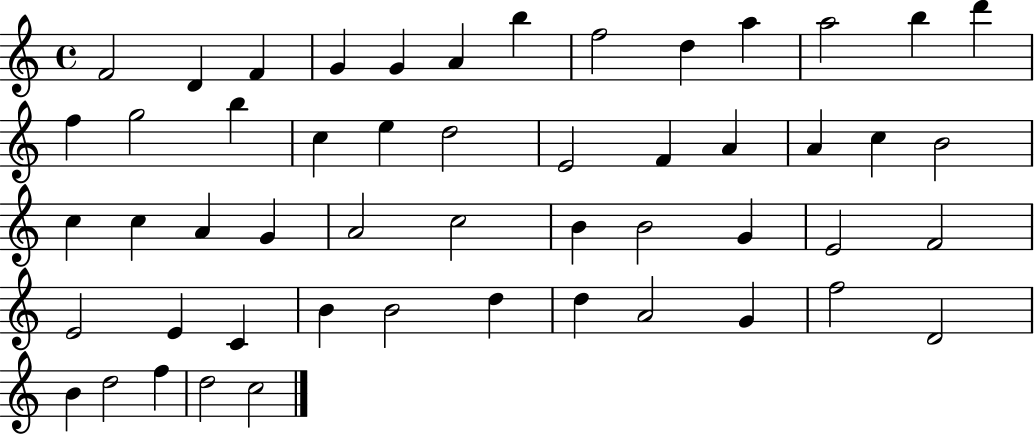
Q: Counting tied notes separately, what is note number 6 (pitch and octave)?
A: A4